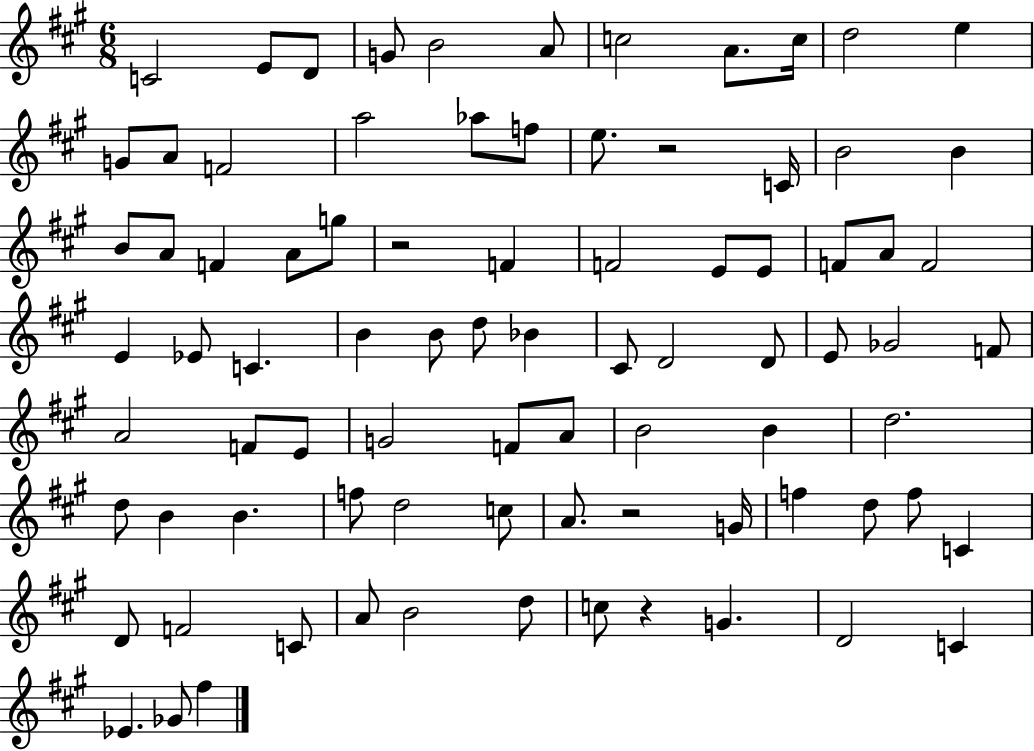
X:1
T:
M:6/8
L:1/8
K:A
=C4 E D | =G B4 A | =c4 A3/2 =c/2 | d4 e2 |
=G A =F4 | a4 _a =f | e3/2 z4 =C/2 | B4 B2 |
B A =F2 A =g | z4 =F2 | =F4 E E | =F A =F4 |
E2 _E =C3 | B2 B d _B2 | C D4 D | E _G4 =F |
A4 =F E | =G4 =F A | B4 B2 | d6 |
d B2 B3 | =f d4 =c | A3/2 z4 =G/2 | =f2 d =f =C2 |
D =F4 =C | A B4 d | =c z2 =G3 | D4 =C2 |
_E3 _G f2 |]